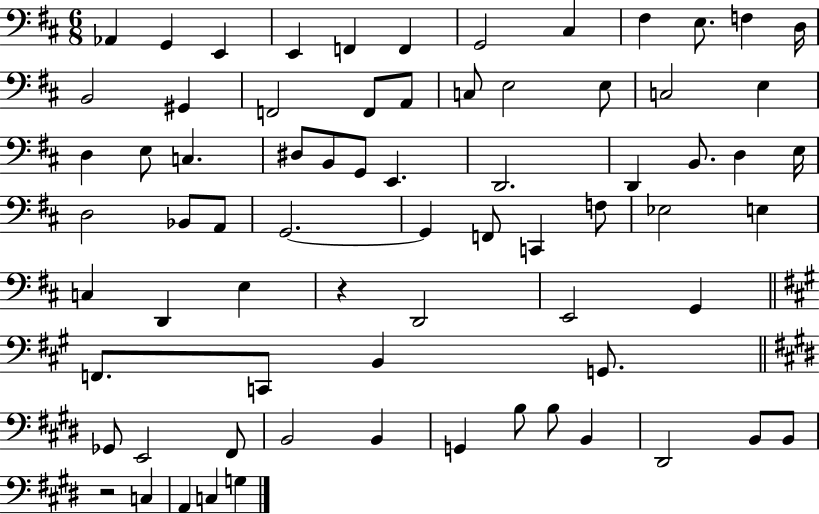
{
  \clef bass
  \numericTimeSignature
  \time 6/8
  \key d \major
  aes,4 g,4 e,4 | e,4 f,4 f,4 | g,2 cis4 | fis4 e8. f4 d16 | \break b,2 gis,4 | f,2 f,8 a,8 | c8 e2 e8 | c2 e4 | \break d4 e8 c4. | dis8 b,8 g,8 e,4. | d,2. | d,4 b,8. d4 e16 | \break d2 bes,8 a,8 | g,2.~ | g,4 f,8 c,4 f8 | ees2 e4 | \break c4 d,4 e4 | r4 d,2 | e,2 g,4 | \bar "||" \break \key a \major f,8. c,8 b,4 g,8. | \bar "||" \break \key e \major ges,8 e,2 fis,8 | b,2 b,4 | g,4 b8 b8 b,4 | dis,2 b,8 b,8 | \break r2 c4 | a,4 c4 g4 | \bar "|."
}